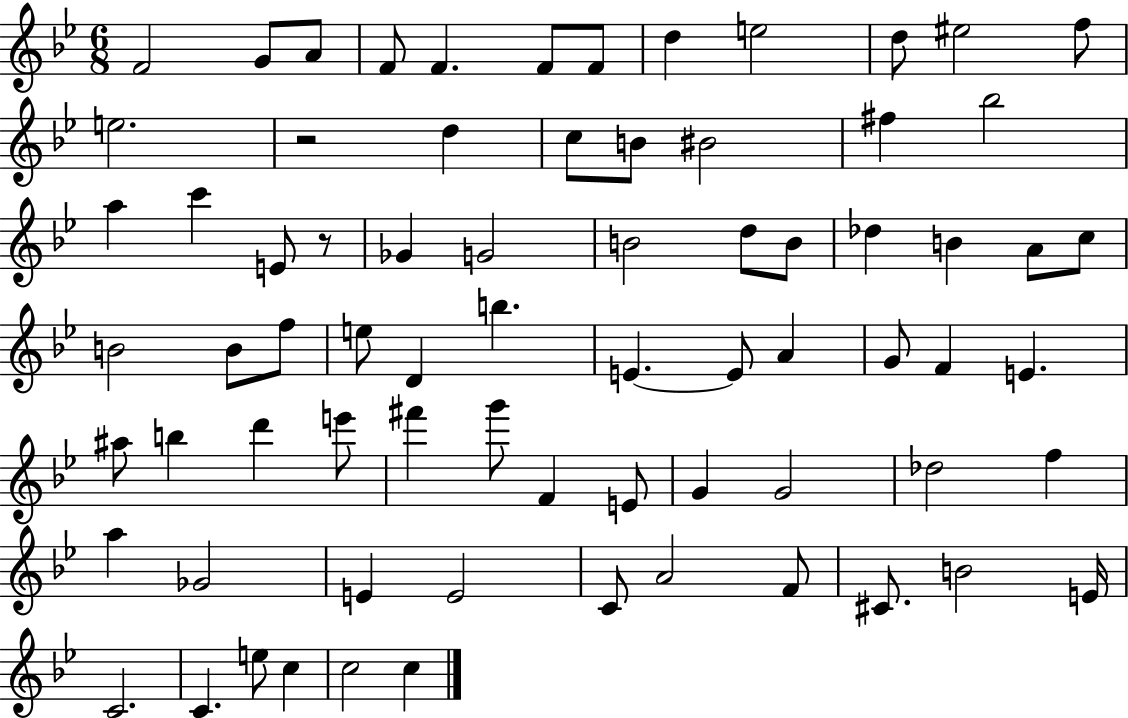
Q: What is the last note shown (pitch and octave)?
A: C5